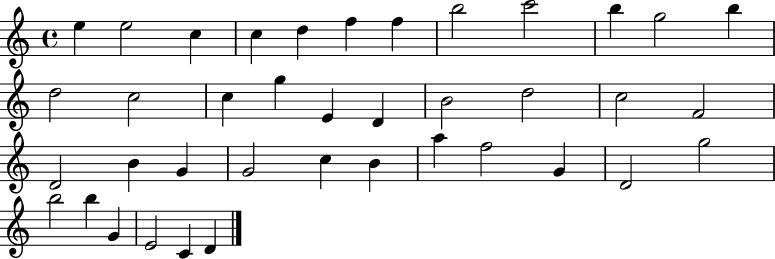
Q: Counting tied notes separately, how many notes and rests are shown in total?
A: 39